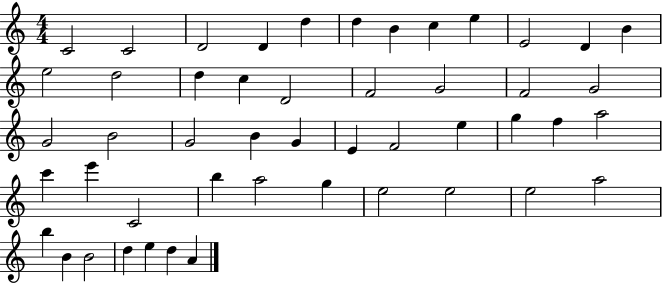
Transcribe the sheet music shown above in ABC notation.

X:1
T:
M:4/4
L:1/8
K:C
C4 C4 | D4 D2 d2 | d2 B2 c2 e2 | E4 D2 B2 |
e4 d4 | d2 c2 D4 | F4 G4 | F4 G4 |
G4 B4 | G4 B2 G2 | E2 F4 e2 | g2 f2 a4 |
c'2 e'2 C4 | b2 a4 g2 | e4 e4 | e4 a4 |
b2 B2 B4 | d2 e2 d2 A2 |]